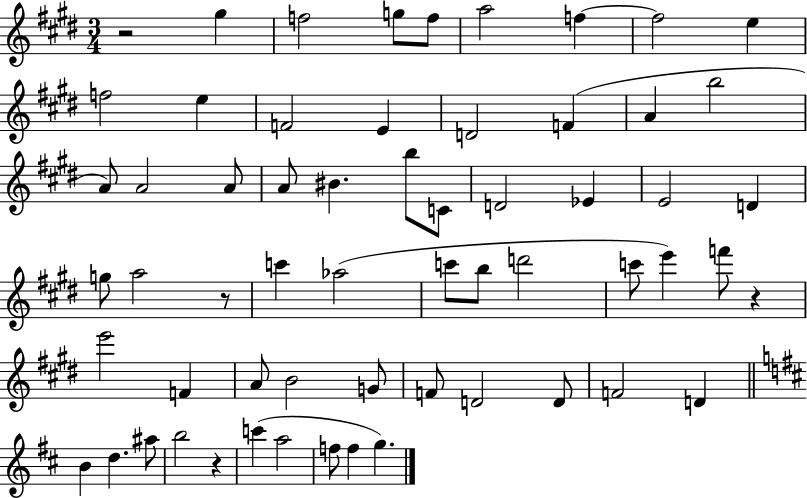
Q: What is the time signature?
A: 3/4